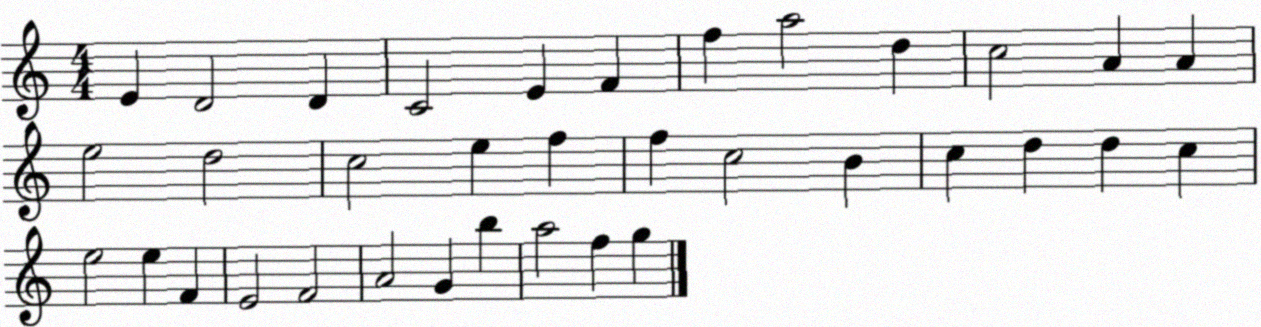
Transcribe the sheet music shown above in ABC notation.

X:1
T:
M:4/4
L:1/8
K:C
E2 D4 D2 | C4 E2 F2 | f2 a4 d2 | c4 A2 A2 |
e4 d4 | c4 e2 f2 | f2 c4 B2 | c2 d2 d2 c2 |
e4 e2 F2 | E4 F4 | A4 G2 b2 | a4 f2 g2 |]